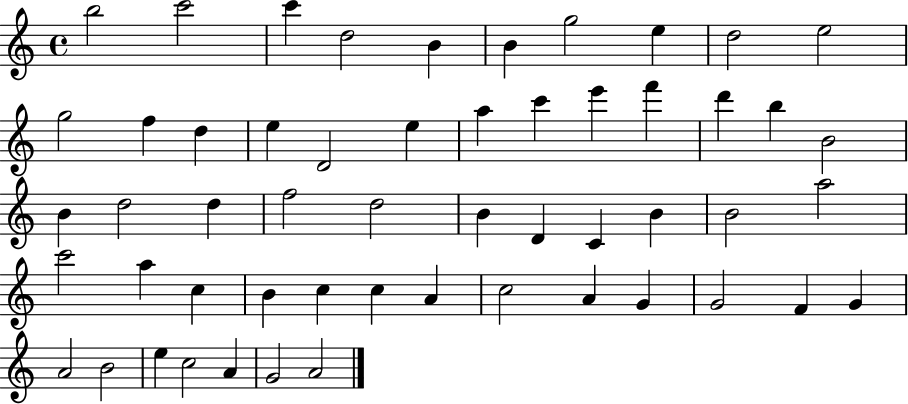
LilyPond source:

{
  \clef treble
  \time 4/4
  \defaultTimeSignature
  \key c \major
  b''2 c'''2 | c'''4 d''2 b'4 | b'4 g''2 e''4 | d''2 e''2 | \break g''2 f''4 d''4 | e''4 d'2 e''4 | a''4 c'''4 e'''4 f'''4 | d'''4 b''4 b'2 | \break b'4 d''2 d''4 | f''2 d''2 | b'4 d'4 c'4 b'4 | b'2 a''2 | \break c'''2 a''4 c''4 | b'4 c''4 c''4 a'4 | c''2 a'4 g'4 | g'2 f'4 g'4 | \break a'2 b'2 | e''4 c''2 a'4 | g'2 a'2 | \bar "|."
}